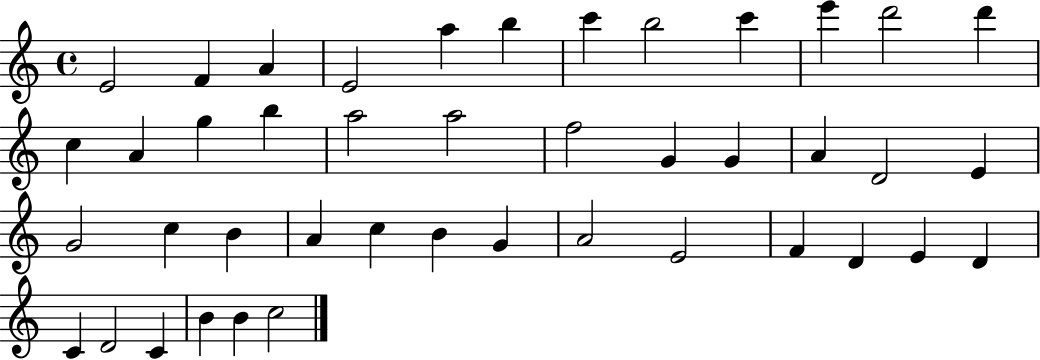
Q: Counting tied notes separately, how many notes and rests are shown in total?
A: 43